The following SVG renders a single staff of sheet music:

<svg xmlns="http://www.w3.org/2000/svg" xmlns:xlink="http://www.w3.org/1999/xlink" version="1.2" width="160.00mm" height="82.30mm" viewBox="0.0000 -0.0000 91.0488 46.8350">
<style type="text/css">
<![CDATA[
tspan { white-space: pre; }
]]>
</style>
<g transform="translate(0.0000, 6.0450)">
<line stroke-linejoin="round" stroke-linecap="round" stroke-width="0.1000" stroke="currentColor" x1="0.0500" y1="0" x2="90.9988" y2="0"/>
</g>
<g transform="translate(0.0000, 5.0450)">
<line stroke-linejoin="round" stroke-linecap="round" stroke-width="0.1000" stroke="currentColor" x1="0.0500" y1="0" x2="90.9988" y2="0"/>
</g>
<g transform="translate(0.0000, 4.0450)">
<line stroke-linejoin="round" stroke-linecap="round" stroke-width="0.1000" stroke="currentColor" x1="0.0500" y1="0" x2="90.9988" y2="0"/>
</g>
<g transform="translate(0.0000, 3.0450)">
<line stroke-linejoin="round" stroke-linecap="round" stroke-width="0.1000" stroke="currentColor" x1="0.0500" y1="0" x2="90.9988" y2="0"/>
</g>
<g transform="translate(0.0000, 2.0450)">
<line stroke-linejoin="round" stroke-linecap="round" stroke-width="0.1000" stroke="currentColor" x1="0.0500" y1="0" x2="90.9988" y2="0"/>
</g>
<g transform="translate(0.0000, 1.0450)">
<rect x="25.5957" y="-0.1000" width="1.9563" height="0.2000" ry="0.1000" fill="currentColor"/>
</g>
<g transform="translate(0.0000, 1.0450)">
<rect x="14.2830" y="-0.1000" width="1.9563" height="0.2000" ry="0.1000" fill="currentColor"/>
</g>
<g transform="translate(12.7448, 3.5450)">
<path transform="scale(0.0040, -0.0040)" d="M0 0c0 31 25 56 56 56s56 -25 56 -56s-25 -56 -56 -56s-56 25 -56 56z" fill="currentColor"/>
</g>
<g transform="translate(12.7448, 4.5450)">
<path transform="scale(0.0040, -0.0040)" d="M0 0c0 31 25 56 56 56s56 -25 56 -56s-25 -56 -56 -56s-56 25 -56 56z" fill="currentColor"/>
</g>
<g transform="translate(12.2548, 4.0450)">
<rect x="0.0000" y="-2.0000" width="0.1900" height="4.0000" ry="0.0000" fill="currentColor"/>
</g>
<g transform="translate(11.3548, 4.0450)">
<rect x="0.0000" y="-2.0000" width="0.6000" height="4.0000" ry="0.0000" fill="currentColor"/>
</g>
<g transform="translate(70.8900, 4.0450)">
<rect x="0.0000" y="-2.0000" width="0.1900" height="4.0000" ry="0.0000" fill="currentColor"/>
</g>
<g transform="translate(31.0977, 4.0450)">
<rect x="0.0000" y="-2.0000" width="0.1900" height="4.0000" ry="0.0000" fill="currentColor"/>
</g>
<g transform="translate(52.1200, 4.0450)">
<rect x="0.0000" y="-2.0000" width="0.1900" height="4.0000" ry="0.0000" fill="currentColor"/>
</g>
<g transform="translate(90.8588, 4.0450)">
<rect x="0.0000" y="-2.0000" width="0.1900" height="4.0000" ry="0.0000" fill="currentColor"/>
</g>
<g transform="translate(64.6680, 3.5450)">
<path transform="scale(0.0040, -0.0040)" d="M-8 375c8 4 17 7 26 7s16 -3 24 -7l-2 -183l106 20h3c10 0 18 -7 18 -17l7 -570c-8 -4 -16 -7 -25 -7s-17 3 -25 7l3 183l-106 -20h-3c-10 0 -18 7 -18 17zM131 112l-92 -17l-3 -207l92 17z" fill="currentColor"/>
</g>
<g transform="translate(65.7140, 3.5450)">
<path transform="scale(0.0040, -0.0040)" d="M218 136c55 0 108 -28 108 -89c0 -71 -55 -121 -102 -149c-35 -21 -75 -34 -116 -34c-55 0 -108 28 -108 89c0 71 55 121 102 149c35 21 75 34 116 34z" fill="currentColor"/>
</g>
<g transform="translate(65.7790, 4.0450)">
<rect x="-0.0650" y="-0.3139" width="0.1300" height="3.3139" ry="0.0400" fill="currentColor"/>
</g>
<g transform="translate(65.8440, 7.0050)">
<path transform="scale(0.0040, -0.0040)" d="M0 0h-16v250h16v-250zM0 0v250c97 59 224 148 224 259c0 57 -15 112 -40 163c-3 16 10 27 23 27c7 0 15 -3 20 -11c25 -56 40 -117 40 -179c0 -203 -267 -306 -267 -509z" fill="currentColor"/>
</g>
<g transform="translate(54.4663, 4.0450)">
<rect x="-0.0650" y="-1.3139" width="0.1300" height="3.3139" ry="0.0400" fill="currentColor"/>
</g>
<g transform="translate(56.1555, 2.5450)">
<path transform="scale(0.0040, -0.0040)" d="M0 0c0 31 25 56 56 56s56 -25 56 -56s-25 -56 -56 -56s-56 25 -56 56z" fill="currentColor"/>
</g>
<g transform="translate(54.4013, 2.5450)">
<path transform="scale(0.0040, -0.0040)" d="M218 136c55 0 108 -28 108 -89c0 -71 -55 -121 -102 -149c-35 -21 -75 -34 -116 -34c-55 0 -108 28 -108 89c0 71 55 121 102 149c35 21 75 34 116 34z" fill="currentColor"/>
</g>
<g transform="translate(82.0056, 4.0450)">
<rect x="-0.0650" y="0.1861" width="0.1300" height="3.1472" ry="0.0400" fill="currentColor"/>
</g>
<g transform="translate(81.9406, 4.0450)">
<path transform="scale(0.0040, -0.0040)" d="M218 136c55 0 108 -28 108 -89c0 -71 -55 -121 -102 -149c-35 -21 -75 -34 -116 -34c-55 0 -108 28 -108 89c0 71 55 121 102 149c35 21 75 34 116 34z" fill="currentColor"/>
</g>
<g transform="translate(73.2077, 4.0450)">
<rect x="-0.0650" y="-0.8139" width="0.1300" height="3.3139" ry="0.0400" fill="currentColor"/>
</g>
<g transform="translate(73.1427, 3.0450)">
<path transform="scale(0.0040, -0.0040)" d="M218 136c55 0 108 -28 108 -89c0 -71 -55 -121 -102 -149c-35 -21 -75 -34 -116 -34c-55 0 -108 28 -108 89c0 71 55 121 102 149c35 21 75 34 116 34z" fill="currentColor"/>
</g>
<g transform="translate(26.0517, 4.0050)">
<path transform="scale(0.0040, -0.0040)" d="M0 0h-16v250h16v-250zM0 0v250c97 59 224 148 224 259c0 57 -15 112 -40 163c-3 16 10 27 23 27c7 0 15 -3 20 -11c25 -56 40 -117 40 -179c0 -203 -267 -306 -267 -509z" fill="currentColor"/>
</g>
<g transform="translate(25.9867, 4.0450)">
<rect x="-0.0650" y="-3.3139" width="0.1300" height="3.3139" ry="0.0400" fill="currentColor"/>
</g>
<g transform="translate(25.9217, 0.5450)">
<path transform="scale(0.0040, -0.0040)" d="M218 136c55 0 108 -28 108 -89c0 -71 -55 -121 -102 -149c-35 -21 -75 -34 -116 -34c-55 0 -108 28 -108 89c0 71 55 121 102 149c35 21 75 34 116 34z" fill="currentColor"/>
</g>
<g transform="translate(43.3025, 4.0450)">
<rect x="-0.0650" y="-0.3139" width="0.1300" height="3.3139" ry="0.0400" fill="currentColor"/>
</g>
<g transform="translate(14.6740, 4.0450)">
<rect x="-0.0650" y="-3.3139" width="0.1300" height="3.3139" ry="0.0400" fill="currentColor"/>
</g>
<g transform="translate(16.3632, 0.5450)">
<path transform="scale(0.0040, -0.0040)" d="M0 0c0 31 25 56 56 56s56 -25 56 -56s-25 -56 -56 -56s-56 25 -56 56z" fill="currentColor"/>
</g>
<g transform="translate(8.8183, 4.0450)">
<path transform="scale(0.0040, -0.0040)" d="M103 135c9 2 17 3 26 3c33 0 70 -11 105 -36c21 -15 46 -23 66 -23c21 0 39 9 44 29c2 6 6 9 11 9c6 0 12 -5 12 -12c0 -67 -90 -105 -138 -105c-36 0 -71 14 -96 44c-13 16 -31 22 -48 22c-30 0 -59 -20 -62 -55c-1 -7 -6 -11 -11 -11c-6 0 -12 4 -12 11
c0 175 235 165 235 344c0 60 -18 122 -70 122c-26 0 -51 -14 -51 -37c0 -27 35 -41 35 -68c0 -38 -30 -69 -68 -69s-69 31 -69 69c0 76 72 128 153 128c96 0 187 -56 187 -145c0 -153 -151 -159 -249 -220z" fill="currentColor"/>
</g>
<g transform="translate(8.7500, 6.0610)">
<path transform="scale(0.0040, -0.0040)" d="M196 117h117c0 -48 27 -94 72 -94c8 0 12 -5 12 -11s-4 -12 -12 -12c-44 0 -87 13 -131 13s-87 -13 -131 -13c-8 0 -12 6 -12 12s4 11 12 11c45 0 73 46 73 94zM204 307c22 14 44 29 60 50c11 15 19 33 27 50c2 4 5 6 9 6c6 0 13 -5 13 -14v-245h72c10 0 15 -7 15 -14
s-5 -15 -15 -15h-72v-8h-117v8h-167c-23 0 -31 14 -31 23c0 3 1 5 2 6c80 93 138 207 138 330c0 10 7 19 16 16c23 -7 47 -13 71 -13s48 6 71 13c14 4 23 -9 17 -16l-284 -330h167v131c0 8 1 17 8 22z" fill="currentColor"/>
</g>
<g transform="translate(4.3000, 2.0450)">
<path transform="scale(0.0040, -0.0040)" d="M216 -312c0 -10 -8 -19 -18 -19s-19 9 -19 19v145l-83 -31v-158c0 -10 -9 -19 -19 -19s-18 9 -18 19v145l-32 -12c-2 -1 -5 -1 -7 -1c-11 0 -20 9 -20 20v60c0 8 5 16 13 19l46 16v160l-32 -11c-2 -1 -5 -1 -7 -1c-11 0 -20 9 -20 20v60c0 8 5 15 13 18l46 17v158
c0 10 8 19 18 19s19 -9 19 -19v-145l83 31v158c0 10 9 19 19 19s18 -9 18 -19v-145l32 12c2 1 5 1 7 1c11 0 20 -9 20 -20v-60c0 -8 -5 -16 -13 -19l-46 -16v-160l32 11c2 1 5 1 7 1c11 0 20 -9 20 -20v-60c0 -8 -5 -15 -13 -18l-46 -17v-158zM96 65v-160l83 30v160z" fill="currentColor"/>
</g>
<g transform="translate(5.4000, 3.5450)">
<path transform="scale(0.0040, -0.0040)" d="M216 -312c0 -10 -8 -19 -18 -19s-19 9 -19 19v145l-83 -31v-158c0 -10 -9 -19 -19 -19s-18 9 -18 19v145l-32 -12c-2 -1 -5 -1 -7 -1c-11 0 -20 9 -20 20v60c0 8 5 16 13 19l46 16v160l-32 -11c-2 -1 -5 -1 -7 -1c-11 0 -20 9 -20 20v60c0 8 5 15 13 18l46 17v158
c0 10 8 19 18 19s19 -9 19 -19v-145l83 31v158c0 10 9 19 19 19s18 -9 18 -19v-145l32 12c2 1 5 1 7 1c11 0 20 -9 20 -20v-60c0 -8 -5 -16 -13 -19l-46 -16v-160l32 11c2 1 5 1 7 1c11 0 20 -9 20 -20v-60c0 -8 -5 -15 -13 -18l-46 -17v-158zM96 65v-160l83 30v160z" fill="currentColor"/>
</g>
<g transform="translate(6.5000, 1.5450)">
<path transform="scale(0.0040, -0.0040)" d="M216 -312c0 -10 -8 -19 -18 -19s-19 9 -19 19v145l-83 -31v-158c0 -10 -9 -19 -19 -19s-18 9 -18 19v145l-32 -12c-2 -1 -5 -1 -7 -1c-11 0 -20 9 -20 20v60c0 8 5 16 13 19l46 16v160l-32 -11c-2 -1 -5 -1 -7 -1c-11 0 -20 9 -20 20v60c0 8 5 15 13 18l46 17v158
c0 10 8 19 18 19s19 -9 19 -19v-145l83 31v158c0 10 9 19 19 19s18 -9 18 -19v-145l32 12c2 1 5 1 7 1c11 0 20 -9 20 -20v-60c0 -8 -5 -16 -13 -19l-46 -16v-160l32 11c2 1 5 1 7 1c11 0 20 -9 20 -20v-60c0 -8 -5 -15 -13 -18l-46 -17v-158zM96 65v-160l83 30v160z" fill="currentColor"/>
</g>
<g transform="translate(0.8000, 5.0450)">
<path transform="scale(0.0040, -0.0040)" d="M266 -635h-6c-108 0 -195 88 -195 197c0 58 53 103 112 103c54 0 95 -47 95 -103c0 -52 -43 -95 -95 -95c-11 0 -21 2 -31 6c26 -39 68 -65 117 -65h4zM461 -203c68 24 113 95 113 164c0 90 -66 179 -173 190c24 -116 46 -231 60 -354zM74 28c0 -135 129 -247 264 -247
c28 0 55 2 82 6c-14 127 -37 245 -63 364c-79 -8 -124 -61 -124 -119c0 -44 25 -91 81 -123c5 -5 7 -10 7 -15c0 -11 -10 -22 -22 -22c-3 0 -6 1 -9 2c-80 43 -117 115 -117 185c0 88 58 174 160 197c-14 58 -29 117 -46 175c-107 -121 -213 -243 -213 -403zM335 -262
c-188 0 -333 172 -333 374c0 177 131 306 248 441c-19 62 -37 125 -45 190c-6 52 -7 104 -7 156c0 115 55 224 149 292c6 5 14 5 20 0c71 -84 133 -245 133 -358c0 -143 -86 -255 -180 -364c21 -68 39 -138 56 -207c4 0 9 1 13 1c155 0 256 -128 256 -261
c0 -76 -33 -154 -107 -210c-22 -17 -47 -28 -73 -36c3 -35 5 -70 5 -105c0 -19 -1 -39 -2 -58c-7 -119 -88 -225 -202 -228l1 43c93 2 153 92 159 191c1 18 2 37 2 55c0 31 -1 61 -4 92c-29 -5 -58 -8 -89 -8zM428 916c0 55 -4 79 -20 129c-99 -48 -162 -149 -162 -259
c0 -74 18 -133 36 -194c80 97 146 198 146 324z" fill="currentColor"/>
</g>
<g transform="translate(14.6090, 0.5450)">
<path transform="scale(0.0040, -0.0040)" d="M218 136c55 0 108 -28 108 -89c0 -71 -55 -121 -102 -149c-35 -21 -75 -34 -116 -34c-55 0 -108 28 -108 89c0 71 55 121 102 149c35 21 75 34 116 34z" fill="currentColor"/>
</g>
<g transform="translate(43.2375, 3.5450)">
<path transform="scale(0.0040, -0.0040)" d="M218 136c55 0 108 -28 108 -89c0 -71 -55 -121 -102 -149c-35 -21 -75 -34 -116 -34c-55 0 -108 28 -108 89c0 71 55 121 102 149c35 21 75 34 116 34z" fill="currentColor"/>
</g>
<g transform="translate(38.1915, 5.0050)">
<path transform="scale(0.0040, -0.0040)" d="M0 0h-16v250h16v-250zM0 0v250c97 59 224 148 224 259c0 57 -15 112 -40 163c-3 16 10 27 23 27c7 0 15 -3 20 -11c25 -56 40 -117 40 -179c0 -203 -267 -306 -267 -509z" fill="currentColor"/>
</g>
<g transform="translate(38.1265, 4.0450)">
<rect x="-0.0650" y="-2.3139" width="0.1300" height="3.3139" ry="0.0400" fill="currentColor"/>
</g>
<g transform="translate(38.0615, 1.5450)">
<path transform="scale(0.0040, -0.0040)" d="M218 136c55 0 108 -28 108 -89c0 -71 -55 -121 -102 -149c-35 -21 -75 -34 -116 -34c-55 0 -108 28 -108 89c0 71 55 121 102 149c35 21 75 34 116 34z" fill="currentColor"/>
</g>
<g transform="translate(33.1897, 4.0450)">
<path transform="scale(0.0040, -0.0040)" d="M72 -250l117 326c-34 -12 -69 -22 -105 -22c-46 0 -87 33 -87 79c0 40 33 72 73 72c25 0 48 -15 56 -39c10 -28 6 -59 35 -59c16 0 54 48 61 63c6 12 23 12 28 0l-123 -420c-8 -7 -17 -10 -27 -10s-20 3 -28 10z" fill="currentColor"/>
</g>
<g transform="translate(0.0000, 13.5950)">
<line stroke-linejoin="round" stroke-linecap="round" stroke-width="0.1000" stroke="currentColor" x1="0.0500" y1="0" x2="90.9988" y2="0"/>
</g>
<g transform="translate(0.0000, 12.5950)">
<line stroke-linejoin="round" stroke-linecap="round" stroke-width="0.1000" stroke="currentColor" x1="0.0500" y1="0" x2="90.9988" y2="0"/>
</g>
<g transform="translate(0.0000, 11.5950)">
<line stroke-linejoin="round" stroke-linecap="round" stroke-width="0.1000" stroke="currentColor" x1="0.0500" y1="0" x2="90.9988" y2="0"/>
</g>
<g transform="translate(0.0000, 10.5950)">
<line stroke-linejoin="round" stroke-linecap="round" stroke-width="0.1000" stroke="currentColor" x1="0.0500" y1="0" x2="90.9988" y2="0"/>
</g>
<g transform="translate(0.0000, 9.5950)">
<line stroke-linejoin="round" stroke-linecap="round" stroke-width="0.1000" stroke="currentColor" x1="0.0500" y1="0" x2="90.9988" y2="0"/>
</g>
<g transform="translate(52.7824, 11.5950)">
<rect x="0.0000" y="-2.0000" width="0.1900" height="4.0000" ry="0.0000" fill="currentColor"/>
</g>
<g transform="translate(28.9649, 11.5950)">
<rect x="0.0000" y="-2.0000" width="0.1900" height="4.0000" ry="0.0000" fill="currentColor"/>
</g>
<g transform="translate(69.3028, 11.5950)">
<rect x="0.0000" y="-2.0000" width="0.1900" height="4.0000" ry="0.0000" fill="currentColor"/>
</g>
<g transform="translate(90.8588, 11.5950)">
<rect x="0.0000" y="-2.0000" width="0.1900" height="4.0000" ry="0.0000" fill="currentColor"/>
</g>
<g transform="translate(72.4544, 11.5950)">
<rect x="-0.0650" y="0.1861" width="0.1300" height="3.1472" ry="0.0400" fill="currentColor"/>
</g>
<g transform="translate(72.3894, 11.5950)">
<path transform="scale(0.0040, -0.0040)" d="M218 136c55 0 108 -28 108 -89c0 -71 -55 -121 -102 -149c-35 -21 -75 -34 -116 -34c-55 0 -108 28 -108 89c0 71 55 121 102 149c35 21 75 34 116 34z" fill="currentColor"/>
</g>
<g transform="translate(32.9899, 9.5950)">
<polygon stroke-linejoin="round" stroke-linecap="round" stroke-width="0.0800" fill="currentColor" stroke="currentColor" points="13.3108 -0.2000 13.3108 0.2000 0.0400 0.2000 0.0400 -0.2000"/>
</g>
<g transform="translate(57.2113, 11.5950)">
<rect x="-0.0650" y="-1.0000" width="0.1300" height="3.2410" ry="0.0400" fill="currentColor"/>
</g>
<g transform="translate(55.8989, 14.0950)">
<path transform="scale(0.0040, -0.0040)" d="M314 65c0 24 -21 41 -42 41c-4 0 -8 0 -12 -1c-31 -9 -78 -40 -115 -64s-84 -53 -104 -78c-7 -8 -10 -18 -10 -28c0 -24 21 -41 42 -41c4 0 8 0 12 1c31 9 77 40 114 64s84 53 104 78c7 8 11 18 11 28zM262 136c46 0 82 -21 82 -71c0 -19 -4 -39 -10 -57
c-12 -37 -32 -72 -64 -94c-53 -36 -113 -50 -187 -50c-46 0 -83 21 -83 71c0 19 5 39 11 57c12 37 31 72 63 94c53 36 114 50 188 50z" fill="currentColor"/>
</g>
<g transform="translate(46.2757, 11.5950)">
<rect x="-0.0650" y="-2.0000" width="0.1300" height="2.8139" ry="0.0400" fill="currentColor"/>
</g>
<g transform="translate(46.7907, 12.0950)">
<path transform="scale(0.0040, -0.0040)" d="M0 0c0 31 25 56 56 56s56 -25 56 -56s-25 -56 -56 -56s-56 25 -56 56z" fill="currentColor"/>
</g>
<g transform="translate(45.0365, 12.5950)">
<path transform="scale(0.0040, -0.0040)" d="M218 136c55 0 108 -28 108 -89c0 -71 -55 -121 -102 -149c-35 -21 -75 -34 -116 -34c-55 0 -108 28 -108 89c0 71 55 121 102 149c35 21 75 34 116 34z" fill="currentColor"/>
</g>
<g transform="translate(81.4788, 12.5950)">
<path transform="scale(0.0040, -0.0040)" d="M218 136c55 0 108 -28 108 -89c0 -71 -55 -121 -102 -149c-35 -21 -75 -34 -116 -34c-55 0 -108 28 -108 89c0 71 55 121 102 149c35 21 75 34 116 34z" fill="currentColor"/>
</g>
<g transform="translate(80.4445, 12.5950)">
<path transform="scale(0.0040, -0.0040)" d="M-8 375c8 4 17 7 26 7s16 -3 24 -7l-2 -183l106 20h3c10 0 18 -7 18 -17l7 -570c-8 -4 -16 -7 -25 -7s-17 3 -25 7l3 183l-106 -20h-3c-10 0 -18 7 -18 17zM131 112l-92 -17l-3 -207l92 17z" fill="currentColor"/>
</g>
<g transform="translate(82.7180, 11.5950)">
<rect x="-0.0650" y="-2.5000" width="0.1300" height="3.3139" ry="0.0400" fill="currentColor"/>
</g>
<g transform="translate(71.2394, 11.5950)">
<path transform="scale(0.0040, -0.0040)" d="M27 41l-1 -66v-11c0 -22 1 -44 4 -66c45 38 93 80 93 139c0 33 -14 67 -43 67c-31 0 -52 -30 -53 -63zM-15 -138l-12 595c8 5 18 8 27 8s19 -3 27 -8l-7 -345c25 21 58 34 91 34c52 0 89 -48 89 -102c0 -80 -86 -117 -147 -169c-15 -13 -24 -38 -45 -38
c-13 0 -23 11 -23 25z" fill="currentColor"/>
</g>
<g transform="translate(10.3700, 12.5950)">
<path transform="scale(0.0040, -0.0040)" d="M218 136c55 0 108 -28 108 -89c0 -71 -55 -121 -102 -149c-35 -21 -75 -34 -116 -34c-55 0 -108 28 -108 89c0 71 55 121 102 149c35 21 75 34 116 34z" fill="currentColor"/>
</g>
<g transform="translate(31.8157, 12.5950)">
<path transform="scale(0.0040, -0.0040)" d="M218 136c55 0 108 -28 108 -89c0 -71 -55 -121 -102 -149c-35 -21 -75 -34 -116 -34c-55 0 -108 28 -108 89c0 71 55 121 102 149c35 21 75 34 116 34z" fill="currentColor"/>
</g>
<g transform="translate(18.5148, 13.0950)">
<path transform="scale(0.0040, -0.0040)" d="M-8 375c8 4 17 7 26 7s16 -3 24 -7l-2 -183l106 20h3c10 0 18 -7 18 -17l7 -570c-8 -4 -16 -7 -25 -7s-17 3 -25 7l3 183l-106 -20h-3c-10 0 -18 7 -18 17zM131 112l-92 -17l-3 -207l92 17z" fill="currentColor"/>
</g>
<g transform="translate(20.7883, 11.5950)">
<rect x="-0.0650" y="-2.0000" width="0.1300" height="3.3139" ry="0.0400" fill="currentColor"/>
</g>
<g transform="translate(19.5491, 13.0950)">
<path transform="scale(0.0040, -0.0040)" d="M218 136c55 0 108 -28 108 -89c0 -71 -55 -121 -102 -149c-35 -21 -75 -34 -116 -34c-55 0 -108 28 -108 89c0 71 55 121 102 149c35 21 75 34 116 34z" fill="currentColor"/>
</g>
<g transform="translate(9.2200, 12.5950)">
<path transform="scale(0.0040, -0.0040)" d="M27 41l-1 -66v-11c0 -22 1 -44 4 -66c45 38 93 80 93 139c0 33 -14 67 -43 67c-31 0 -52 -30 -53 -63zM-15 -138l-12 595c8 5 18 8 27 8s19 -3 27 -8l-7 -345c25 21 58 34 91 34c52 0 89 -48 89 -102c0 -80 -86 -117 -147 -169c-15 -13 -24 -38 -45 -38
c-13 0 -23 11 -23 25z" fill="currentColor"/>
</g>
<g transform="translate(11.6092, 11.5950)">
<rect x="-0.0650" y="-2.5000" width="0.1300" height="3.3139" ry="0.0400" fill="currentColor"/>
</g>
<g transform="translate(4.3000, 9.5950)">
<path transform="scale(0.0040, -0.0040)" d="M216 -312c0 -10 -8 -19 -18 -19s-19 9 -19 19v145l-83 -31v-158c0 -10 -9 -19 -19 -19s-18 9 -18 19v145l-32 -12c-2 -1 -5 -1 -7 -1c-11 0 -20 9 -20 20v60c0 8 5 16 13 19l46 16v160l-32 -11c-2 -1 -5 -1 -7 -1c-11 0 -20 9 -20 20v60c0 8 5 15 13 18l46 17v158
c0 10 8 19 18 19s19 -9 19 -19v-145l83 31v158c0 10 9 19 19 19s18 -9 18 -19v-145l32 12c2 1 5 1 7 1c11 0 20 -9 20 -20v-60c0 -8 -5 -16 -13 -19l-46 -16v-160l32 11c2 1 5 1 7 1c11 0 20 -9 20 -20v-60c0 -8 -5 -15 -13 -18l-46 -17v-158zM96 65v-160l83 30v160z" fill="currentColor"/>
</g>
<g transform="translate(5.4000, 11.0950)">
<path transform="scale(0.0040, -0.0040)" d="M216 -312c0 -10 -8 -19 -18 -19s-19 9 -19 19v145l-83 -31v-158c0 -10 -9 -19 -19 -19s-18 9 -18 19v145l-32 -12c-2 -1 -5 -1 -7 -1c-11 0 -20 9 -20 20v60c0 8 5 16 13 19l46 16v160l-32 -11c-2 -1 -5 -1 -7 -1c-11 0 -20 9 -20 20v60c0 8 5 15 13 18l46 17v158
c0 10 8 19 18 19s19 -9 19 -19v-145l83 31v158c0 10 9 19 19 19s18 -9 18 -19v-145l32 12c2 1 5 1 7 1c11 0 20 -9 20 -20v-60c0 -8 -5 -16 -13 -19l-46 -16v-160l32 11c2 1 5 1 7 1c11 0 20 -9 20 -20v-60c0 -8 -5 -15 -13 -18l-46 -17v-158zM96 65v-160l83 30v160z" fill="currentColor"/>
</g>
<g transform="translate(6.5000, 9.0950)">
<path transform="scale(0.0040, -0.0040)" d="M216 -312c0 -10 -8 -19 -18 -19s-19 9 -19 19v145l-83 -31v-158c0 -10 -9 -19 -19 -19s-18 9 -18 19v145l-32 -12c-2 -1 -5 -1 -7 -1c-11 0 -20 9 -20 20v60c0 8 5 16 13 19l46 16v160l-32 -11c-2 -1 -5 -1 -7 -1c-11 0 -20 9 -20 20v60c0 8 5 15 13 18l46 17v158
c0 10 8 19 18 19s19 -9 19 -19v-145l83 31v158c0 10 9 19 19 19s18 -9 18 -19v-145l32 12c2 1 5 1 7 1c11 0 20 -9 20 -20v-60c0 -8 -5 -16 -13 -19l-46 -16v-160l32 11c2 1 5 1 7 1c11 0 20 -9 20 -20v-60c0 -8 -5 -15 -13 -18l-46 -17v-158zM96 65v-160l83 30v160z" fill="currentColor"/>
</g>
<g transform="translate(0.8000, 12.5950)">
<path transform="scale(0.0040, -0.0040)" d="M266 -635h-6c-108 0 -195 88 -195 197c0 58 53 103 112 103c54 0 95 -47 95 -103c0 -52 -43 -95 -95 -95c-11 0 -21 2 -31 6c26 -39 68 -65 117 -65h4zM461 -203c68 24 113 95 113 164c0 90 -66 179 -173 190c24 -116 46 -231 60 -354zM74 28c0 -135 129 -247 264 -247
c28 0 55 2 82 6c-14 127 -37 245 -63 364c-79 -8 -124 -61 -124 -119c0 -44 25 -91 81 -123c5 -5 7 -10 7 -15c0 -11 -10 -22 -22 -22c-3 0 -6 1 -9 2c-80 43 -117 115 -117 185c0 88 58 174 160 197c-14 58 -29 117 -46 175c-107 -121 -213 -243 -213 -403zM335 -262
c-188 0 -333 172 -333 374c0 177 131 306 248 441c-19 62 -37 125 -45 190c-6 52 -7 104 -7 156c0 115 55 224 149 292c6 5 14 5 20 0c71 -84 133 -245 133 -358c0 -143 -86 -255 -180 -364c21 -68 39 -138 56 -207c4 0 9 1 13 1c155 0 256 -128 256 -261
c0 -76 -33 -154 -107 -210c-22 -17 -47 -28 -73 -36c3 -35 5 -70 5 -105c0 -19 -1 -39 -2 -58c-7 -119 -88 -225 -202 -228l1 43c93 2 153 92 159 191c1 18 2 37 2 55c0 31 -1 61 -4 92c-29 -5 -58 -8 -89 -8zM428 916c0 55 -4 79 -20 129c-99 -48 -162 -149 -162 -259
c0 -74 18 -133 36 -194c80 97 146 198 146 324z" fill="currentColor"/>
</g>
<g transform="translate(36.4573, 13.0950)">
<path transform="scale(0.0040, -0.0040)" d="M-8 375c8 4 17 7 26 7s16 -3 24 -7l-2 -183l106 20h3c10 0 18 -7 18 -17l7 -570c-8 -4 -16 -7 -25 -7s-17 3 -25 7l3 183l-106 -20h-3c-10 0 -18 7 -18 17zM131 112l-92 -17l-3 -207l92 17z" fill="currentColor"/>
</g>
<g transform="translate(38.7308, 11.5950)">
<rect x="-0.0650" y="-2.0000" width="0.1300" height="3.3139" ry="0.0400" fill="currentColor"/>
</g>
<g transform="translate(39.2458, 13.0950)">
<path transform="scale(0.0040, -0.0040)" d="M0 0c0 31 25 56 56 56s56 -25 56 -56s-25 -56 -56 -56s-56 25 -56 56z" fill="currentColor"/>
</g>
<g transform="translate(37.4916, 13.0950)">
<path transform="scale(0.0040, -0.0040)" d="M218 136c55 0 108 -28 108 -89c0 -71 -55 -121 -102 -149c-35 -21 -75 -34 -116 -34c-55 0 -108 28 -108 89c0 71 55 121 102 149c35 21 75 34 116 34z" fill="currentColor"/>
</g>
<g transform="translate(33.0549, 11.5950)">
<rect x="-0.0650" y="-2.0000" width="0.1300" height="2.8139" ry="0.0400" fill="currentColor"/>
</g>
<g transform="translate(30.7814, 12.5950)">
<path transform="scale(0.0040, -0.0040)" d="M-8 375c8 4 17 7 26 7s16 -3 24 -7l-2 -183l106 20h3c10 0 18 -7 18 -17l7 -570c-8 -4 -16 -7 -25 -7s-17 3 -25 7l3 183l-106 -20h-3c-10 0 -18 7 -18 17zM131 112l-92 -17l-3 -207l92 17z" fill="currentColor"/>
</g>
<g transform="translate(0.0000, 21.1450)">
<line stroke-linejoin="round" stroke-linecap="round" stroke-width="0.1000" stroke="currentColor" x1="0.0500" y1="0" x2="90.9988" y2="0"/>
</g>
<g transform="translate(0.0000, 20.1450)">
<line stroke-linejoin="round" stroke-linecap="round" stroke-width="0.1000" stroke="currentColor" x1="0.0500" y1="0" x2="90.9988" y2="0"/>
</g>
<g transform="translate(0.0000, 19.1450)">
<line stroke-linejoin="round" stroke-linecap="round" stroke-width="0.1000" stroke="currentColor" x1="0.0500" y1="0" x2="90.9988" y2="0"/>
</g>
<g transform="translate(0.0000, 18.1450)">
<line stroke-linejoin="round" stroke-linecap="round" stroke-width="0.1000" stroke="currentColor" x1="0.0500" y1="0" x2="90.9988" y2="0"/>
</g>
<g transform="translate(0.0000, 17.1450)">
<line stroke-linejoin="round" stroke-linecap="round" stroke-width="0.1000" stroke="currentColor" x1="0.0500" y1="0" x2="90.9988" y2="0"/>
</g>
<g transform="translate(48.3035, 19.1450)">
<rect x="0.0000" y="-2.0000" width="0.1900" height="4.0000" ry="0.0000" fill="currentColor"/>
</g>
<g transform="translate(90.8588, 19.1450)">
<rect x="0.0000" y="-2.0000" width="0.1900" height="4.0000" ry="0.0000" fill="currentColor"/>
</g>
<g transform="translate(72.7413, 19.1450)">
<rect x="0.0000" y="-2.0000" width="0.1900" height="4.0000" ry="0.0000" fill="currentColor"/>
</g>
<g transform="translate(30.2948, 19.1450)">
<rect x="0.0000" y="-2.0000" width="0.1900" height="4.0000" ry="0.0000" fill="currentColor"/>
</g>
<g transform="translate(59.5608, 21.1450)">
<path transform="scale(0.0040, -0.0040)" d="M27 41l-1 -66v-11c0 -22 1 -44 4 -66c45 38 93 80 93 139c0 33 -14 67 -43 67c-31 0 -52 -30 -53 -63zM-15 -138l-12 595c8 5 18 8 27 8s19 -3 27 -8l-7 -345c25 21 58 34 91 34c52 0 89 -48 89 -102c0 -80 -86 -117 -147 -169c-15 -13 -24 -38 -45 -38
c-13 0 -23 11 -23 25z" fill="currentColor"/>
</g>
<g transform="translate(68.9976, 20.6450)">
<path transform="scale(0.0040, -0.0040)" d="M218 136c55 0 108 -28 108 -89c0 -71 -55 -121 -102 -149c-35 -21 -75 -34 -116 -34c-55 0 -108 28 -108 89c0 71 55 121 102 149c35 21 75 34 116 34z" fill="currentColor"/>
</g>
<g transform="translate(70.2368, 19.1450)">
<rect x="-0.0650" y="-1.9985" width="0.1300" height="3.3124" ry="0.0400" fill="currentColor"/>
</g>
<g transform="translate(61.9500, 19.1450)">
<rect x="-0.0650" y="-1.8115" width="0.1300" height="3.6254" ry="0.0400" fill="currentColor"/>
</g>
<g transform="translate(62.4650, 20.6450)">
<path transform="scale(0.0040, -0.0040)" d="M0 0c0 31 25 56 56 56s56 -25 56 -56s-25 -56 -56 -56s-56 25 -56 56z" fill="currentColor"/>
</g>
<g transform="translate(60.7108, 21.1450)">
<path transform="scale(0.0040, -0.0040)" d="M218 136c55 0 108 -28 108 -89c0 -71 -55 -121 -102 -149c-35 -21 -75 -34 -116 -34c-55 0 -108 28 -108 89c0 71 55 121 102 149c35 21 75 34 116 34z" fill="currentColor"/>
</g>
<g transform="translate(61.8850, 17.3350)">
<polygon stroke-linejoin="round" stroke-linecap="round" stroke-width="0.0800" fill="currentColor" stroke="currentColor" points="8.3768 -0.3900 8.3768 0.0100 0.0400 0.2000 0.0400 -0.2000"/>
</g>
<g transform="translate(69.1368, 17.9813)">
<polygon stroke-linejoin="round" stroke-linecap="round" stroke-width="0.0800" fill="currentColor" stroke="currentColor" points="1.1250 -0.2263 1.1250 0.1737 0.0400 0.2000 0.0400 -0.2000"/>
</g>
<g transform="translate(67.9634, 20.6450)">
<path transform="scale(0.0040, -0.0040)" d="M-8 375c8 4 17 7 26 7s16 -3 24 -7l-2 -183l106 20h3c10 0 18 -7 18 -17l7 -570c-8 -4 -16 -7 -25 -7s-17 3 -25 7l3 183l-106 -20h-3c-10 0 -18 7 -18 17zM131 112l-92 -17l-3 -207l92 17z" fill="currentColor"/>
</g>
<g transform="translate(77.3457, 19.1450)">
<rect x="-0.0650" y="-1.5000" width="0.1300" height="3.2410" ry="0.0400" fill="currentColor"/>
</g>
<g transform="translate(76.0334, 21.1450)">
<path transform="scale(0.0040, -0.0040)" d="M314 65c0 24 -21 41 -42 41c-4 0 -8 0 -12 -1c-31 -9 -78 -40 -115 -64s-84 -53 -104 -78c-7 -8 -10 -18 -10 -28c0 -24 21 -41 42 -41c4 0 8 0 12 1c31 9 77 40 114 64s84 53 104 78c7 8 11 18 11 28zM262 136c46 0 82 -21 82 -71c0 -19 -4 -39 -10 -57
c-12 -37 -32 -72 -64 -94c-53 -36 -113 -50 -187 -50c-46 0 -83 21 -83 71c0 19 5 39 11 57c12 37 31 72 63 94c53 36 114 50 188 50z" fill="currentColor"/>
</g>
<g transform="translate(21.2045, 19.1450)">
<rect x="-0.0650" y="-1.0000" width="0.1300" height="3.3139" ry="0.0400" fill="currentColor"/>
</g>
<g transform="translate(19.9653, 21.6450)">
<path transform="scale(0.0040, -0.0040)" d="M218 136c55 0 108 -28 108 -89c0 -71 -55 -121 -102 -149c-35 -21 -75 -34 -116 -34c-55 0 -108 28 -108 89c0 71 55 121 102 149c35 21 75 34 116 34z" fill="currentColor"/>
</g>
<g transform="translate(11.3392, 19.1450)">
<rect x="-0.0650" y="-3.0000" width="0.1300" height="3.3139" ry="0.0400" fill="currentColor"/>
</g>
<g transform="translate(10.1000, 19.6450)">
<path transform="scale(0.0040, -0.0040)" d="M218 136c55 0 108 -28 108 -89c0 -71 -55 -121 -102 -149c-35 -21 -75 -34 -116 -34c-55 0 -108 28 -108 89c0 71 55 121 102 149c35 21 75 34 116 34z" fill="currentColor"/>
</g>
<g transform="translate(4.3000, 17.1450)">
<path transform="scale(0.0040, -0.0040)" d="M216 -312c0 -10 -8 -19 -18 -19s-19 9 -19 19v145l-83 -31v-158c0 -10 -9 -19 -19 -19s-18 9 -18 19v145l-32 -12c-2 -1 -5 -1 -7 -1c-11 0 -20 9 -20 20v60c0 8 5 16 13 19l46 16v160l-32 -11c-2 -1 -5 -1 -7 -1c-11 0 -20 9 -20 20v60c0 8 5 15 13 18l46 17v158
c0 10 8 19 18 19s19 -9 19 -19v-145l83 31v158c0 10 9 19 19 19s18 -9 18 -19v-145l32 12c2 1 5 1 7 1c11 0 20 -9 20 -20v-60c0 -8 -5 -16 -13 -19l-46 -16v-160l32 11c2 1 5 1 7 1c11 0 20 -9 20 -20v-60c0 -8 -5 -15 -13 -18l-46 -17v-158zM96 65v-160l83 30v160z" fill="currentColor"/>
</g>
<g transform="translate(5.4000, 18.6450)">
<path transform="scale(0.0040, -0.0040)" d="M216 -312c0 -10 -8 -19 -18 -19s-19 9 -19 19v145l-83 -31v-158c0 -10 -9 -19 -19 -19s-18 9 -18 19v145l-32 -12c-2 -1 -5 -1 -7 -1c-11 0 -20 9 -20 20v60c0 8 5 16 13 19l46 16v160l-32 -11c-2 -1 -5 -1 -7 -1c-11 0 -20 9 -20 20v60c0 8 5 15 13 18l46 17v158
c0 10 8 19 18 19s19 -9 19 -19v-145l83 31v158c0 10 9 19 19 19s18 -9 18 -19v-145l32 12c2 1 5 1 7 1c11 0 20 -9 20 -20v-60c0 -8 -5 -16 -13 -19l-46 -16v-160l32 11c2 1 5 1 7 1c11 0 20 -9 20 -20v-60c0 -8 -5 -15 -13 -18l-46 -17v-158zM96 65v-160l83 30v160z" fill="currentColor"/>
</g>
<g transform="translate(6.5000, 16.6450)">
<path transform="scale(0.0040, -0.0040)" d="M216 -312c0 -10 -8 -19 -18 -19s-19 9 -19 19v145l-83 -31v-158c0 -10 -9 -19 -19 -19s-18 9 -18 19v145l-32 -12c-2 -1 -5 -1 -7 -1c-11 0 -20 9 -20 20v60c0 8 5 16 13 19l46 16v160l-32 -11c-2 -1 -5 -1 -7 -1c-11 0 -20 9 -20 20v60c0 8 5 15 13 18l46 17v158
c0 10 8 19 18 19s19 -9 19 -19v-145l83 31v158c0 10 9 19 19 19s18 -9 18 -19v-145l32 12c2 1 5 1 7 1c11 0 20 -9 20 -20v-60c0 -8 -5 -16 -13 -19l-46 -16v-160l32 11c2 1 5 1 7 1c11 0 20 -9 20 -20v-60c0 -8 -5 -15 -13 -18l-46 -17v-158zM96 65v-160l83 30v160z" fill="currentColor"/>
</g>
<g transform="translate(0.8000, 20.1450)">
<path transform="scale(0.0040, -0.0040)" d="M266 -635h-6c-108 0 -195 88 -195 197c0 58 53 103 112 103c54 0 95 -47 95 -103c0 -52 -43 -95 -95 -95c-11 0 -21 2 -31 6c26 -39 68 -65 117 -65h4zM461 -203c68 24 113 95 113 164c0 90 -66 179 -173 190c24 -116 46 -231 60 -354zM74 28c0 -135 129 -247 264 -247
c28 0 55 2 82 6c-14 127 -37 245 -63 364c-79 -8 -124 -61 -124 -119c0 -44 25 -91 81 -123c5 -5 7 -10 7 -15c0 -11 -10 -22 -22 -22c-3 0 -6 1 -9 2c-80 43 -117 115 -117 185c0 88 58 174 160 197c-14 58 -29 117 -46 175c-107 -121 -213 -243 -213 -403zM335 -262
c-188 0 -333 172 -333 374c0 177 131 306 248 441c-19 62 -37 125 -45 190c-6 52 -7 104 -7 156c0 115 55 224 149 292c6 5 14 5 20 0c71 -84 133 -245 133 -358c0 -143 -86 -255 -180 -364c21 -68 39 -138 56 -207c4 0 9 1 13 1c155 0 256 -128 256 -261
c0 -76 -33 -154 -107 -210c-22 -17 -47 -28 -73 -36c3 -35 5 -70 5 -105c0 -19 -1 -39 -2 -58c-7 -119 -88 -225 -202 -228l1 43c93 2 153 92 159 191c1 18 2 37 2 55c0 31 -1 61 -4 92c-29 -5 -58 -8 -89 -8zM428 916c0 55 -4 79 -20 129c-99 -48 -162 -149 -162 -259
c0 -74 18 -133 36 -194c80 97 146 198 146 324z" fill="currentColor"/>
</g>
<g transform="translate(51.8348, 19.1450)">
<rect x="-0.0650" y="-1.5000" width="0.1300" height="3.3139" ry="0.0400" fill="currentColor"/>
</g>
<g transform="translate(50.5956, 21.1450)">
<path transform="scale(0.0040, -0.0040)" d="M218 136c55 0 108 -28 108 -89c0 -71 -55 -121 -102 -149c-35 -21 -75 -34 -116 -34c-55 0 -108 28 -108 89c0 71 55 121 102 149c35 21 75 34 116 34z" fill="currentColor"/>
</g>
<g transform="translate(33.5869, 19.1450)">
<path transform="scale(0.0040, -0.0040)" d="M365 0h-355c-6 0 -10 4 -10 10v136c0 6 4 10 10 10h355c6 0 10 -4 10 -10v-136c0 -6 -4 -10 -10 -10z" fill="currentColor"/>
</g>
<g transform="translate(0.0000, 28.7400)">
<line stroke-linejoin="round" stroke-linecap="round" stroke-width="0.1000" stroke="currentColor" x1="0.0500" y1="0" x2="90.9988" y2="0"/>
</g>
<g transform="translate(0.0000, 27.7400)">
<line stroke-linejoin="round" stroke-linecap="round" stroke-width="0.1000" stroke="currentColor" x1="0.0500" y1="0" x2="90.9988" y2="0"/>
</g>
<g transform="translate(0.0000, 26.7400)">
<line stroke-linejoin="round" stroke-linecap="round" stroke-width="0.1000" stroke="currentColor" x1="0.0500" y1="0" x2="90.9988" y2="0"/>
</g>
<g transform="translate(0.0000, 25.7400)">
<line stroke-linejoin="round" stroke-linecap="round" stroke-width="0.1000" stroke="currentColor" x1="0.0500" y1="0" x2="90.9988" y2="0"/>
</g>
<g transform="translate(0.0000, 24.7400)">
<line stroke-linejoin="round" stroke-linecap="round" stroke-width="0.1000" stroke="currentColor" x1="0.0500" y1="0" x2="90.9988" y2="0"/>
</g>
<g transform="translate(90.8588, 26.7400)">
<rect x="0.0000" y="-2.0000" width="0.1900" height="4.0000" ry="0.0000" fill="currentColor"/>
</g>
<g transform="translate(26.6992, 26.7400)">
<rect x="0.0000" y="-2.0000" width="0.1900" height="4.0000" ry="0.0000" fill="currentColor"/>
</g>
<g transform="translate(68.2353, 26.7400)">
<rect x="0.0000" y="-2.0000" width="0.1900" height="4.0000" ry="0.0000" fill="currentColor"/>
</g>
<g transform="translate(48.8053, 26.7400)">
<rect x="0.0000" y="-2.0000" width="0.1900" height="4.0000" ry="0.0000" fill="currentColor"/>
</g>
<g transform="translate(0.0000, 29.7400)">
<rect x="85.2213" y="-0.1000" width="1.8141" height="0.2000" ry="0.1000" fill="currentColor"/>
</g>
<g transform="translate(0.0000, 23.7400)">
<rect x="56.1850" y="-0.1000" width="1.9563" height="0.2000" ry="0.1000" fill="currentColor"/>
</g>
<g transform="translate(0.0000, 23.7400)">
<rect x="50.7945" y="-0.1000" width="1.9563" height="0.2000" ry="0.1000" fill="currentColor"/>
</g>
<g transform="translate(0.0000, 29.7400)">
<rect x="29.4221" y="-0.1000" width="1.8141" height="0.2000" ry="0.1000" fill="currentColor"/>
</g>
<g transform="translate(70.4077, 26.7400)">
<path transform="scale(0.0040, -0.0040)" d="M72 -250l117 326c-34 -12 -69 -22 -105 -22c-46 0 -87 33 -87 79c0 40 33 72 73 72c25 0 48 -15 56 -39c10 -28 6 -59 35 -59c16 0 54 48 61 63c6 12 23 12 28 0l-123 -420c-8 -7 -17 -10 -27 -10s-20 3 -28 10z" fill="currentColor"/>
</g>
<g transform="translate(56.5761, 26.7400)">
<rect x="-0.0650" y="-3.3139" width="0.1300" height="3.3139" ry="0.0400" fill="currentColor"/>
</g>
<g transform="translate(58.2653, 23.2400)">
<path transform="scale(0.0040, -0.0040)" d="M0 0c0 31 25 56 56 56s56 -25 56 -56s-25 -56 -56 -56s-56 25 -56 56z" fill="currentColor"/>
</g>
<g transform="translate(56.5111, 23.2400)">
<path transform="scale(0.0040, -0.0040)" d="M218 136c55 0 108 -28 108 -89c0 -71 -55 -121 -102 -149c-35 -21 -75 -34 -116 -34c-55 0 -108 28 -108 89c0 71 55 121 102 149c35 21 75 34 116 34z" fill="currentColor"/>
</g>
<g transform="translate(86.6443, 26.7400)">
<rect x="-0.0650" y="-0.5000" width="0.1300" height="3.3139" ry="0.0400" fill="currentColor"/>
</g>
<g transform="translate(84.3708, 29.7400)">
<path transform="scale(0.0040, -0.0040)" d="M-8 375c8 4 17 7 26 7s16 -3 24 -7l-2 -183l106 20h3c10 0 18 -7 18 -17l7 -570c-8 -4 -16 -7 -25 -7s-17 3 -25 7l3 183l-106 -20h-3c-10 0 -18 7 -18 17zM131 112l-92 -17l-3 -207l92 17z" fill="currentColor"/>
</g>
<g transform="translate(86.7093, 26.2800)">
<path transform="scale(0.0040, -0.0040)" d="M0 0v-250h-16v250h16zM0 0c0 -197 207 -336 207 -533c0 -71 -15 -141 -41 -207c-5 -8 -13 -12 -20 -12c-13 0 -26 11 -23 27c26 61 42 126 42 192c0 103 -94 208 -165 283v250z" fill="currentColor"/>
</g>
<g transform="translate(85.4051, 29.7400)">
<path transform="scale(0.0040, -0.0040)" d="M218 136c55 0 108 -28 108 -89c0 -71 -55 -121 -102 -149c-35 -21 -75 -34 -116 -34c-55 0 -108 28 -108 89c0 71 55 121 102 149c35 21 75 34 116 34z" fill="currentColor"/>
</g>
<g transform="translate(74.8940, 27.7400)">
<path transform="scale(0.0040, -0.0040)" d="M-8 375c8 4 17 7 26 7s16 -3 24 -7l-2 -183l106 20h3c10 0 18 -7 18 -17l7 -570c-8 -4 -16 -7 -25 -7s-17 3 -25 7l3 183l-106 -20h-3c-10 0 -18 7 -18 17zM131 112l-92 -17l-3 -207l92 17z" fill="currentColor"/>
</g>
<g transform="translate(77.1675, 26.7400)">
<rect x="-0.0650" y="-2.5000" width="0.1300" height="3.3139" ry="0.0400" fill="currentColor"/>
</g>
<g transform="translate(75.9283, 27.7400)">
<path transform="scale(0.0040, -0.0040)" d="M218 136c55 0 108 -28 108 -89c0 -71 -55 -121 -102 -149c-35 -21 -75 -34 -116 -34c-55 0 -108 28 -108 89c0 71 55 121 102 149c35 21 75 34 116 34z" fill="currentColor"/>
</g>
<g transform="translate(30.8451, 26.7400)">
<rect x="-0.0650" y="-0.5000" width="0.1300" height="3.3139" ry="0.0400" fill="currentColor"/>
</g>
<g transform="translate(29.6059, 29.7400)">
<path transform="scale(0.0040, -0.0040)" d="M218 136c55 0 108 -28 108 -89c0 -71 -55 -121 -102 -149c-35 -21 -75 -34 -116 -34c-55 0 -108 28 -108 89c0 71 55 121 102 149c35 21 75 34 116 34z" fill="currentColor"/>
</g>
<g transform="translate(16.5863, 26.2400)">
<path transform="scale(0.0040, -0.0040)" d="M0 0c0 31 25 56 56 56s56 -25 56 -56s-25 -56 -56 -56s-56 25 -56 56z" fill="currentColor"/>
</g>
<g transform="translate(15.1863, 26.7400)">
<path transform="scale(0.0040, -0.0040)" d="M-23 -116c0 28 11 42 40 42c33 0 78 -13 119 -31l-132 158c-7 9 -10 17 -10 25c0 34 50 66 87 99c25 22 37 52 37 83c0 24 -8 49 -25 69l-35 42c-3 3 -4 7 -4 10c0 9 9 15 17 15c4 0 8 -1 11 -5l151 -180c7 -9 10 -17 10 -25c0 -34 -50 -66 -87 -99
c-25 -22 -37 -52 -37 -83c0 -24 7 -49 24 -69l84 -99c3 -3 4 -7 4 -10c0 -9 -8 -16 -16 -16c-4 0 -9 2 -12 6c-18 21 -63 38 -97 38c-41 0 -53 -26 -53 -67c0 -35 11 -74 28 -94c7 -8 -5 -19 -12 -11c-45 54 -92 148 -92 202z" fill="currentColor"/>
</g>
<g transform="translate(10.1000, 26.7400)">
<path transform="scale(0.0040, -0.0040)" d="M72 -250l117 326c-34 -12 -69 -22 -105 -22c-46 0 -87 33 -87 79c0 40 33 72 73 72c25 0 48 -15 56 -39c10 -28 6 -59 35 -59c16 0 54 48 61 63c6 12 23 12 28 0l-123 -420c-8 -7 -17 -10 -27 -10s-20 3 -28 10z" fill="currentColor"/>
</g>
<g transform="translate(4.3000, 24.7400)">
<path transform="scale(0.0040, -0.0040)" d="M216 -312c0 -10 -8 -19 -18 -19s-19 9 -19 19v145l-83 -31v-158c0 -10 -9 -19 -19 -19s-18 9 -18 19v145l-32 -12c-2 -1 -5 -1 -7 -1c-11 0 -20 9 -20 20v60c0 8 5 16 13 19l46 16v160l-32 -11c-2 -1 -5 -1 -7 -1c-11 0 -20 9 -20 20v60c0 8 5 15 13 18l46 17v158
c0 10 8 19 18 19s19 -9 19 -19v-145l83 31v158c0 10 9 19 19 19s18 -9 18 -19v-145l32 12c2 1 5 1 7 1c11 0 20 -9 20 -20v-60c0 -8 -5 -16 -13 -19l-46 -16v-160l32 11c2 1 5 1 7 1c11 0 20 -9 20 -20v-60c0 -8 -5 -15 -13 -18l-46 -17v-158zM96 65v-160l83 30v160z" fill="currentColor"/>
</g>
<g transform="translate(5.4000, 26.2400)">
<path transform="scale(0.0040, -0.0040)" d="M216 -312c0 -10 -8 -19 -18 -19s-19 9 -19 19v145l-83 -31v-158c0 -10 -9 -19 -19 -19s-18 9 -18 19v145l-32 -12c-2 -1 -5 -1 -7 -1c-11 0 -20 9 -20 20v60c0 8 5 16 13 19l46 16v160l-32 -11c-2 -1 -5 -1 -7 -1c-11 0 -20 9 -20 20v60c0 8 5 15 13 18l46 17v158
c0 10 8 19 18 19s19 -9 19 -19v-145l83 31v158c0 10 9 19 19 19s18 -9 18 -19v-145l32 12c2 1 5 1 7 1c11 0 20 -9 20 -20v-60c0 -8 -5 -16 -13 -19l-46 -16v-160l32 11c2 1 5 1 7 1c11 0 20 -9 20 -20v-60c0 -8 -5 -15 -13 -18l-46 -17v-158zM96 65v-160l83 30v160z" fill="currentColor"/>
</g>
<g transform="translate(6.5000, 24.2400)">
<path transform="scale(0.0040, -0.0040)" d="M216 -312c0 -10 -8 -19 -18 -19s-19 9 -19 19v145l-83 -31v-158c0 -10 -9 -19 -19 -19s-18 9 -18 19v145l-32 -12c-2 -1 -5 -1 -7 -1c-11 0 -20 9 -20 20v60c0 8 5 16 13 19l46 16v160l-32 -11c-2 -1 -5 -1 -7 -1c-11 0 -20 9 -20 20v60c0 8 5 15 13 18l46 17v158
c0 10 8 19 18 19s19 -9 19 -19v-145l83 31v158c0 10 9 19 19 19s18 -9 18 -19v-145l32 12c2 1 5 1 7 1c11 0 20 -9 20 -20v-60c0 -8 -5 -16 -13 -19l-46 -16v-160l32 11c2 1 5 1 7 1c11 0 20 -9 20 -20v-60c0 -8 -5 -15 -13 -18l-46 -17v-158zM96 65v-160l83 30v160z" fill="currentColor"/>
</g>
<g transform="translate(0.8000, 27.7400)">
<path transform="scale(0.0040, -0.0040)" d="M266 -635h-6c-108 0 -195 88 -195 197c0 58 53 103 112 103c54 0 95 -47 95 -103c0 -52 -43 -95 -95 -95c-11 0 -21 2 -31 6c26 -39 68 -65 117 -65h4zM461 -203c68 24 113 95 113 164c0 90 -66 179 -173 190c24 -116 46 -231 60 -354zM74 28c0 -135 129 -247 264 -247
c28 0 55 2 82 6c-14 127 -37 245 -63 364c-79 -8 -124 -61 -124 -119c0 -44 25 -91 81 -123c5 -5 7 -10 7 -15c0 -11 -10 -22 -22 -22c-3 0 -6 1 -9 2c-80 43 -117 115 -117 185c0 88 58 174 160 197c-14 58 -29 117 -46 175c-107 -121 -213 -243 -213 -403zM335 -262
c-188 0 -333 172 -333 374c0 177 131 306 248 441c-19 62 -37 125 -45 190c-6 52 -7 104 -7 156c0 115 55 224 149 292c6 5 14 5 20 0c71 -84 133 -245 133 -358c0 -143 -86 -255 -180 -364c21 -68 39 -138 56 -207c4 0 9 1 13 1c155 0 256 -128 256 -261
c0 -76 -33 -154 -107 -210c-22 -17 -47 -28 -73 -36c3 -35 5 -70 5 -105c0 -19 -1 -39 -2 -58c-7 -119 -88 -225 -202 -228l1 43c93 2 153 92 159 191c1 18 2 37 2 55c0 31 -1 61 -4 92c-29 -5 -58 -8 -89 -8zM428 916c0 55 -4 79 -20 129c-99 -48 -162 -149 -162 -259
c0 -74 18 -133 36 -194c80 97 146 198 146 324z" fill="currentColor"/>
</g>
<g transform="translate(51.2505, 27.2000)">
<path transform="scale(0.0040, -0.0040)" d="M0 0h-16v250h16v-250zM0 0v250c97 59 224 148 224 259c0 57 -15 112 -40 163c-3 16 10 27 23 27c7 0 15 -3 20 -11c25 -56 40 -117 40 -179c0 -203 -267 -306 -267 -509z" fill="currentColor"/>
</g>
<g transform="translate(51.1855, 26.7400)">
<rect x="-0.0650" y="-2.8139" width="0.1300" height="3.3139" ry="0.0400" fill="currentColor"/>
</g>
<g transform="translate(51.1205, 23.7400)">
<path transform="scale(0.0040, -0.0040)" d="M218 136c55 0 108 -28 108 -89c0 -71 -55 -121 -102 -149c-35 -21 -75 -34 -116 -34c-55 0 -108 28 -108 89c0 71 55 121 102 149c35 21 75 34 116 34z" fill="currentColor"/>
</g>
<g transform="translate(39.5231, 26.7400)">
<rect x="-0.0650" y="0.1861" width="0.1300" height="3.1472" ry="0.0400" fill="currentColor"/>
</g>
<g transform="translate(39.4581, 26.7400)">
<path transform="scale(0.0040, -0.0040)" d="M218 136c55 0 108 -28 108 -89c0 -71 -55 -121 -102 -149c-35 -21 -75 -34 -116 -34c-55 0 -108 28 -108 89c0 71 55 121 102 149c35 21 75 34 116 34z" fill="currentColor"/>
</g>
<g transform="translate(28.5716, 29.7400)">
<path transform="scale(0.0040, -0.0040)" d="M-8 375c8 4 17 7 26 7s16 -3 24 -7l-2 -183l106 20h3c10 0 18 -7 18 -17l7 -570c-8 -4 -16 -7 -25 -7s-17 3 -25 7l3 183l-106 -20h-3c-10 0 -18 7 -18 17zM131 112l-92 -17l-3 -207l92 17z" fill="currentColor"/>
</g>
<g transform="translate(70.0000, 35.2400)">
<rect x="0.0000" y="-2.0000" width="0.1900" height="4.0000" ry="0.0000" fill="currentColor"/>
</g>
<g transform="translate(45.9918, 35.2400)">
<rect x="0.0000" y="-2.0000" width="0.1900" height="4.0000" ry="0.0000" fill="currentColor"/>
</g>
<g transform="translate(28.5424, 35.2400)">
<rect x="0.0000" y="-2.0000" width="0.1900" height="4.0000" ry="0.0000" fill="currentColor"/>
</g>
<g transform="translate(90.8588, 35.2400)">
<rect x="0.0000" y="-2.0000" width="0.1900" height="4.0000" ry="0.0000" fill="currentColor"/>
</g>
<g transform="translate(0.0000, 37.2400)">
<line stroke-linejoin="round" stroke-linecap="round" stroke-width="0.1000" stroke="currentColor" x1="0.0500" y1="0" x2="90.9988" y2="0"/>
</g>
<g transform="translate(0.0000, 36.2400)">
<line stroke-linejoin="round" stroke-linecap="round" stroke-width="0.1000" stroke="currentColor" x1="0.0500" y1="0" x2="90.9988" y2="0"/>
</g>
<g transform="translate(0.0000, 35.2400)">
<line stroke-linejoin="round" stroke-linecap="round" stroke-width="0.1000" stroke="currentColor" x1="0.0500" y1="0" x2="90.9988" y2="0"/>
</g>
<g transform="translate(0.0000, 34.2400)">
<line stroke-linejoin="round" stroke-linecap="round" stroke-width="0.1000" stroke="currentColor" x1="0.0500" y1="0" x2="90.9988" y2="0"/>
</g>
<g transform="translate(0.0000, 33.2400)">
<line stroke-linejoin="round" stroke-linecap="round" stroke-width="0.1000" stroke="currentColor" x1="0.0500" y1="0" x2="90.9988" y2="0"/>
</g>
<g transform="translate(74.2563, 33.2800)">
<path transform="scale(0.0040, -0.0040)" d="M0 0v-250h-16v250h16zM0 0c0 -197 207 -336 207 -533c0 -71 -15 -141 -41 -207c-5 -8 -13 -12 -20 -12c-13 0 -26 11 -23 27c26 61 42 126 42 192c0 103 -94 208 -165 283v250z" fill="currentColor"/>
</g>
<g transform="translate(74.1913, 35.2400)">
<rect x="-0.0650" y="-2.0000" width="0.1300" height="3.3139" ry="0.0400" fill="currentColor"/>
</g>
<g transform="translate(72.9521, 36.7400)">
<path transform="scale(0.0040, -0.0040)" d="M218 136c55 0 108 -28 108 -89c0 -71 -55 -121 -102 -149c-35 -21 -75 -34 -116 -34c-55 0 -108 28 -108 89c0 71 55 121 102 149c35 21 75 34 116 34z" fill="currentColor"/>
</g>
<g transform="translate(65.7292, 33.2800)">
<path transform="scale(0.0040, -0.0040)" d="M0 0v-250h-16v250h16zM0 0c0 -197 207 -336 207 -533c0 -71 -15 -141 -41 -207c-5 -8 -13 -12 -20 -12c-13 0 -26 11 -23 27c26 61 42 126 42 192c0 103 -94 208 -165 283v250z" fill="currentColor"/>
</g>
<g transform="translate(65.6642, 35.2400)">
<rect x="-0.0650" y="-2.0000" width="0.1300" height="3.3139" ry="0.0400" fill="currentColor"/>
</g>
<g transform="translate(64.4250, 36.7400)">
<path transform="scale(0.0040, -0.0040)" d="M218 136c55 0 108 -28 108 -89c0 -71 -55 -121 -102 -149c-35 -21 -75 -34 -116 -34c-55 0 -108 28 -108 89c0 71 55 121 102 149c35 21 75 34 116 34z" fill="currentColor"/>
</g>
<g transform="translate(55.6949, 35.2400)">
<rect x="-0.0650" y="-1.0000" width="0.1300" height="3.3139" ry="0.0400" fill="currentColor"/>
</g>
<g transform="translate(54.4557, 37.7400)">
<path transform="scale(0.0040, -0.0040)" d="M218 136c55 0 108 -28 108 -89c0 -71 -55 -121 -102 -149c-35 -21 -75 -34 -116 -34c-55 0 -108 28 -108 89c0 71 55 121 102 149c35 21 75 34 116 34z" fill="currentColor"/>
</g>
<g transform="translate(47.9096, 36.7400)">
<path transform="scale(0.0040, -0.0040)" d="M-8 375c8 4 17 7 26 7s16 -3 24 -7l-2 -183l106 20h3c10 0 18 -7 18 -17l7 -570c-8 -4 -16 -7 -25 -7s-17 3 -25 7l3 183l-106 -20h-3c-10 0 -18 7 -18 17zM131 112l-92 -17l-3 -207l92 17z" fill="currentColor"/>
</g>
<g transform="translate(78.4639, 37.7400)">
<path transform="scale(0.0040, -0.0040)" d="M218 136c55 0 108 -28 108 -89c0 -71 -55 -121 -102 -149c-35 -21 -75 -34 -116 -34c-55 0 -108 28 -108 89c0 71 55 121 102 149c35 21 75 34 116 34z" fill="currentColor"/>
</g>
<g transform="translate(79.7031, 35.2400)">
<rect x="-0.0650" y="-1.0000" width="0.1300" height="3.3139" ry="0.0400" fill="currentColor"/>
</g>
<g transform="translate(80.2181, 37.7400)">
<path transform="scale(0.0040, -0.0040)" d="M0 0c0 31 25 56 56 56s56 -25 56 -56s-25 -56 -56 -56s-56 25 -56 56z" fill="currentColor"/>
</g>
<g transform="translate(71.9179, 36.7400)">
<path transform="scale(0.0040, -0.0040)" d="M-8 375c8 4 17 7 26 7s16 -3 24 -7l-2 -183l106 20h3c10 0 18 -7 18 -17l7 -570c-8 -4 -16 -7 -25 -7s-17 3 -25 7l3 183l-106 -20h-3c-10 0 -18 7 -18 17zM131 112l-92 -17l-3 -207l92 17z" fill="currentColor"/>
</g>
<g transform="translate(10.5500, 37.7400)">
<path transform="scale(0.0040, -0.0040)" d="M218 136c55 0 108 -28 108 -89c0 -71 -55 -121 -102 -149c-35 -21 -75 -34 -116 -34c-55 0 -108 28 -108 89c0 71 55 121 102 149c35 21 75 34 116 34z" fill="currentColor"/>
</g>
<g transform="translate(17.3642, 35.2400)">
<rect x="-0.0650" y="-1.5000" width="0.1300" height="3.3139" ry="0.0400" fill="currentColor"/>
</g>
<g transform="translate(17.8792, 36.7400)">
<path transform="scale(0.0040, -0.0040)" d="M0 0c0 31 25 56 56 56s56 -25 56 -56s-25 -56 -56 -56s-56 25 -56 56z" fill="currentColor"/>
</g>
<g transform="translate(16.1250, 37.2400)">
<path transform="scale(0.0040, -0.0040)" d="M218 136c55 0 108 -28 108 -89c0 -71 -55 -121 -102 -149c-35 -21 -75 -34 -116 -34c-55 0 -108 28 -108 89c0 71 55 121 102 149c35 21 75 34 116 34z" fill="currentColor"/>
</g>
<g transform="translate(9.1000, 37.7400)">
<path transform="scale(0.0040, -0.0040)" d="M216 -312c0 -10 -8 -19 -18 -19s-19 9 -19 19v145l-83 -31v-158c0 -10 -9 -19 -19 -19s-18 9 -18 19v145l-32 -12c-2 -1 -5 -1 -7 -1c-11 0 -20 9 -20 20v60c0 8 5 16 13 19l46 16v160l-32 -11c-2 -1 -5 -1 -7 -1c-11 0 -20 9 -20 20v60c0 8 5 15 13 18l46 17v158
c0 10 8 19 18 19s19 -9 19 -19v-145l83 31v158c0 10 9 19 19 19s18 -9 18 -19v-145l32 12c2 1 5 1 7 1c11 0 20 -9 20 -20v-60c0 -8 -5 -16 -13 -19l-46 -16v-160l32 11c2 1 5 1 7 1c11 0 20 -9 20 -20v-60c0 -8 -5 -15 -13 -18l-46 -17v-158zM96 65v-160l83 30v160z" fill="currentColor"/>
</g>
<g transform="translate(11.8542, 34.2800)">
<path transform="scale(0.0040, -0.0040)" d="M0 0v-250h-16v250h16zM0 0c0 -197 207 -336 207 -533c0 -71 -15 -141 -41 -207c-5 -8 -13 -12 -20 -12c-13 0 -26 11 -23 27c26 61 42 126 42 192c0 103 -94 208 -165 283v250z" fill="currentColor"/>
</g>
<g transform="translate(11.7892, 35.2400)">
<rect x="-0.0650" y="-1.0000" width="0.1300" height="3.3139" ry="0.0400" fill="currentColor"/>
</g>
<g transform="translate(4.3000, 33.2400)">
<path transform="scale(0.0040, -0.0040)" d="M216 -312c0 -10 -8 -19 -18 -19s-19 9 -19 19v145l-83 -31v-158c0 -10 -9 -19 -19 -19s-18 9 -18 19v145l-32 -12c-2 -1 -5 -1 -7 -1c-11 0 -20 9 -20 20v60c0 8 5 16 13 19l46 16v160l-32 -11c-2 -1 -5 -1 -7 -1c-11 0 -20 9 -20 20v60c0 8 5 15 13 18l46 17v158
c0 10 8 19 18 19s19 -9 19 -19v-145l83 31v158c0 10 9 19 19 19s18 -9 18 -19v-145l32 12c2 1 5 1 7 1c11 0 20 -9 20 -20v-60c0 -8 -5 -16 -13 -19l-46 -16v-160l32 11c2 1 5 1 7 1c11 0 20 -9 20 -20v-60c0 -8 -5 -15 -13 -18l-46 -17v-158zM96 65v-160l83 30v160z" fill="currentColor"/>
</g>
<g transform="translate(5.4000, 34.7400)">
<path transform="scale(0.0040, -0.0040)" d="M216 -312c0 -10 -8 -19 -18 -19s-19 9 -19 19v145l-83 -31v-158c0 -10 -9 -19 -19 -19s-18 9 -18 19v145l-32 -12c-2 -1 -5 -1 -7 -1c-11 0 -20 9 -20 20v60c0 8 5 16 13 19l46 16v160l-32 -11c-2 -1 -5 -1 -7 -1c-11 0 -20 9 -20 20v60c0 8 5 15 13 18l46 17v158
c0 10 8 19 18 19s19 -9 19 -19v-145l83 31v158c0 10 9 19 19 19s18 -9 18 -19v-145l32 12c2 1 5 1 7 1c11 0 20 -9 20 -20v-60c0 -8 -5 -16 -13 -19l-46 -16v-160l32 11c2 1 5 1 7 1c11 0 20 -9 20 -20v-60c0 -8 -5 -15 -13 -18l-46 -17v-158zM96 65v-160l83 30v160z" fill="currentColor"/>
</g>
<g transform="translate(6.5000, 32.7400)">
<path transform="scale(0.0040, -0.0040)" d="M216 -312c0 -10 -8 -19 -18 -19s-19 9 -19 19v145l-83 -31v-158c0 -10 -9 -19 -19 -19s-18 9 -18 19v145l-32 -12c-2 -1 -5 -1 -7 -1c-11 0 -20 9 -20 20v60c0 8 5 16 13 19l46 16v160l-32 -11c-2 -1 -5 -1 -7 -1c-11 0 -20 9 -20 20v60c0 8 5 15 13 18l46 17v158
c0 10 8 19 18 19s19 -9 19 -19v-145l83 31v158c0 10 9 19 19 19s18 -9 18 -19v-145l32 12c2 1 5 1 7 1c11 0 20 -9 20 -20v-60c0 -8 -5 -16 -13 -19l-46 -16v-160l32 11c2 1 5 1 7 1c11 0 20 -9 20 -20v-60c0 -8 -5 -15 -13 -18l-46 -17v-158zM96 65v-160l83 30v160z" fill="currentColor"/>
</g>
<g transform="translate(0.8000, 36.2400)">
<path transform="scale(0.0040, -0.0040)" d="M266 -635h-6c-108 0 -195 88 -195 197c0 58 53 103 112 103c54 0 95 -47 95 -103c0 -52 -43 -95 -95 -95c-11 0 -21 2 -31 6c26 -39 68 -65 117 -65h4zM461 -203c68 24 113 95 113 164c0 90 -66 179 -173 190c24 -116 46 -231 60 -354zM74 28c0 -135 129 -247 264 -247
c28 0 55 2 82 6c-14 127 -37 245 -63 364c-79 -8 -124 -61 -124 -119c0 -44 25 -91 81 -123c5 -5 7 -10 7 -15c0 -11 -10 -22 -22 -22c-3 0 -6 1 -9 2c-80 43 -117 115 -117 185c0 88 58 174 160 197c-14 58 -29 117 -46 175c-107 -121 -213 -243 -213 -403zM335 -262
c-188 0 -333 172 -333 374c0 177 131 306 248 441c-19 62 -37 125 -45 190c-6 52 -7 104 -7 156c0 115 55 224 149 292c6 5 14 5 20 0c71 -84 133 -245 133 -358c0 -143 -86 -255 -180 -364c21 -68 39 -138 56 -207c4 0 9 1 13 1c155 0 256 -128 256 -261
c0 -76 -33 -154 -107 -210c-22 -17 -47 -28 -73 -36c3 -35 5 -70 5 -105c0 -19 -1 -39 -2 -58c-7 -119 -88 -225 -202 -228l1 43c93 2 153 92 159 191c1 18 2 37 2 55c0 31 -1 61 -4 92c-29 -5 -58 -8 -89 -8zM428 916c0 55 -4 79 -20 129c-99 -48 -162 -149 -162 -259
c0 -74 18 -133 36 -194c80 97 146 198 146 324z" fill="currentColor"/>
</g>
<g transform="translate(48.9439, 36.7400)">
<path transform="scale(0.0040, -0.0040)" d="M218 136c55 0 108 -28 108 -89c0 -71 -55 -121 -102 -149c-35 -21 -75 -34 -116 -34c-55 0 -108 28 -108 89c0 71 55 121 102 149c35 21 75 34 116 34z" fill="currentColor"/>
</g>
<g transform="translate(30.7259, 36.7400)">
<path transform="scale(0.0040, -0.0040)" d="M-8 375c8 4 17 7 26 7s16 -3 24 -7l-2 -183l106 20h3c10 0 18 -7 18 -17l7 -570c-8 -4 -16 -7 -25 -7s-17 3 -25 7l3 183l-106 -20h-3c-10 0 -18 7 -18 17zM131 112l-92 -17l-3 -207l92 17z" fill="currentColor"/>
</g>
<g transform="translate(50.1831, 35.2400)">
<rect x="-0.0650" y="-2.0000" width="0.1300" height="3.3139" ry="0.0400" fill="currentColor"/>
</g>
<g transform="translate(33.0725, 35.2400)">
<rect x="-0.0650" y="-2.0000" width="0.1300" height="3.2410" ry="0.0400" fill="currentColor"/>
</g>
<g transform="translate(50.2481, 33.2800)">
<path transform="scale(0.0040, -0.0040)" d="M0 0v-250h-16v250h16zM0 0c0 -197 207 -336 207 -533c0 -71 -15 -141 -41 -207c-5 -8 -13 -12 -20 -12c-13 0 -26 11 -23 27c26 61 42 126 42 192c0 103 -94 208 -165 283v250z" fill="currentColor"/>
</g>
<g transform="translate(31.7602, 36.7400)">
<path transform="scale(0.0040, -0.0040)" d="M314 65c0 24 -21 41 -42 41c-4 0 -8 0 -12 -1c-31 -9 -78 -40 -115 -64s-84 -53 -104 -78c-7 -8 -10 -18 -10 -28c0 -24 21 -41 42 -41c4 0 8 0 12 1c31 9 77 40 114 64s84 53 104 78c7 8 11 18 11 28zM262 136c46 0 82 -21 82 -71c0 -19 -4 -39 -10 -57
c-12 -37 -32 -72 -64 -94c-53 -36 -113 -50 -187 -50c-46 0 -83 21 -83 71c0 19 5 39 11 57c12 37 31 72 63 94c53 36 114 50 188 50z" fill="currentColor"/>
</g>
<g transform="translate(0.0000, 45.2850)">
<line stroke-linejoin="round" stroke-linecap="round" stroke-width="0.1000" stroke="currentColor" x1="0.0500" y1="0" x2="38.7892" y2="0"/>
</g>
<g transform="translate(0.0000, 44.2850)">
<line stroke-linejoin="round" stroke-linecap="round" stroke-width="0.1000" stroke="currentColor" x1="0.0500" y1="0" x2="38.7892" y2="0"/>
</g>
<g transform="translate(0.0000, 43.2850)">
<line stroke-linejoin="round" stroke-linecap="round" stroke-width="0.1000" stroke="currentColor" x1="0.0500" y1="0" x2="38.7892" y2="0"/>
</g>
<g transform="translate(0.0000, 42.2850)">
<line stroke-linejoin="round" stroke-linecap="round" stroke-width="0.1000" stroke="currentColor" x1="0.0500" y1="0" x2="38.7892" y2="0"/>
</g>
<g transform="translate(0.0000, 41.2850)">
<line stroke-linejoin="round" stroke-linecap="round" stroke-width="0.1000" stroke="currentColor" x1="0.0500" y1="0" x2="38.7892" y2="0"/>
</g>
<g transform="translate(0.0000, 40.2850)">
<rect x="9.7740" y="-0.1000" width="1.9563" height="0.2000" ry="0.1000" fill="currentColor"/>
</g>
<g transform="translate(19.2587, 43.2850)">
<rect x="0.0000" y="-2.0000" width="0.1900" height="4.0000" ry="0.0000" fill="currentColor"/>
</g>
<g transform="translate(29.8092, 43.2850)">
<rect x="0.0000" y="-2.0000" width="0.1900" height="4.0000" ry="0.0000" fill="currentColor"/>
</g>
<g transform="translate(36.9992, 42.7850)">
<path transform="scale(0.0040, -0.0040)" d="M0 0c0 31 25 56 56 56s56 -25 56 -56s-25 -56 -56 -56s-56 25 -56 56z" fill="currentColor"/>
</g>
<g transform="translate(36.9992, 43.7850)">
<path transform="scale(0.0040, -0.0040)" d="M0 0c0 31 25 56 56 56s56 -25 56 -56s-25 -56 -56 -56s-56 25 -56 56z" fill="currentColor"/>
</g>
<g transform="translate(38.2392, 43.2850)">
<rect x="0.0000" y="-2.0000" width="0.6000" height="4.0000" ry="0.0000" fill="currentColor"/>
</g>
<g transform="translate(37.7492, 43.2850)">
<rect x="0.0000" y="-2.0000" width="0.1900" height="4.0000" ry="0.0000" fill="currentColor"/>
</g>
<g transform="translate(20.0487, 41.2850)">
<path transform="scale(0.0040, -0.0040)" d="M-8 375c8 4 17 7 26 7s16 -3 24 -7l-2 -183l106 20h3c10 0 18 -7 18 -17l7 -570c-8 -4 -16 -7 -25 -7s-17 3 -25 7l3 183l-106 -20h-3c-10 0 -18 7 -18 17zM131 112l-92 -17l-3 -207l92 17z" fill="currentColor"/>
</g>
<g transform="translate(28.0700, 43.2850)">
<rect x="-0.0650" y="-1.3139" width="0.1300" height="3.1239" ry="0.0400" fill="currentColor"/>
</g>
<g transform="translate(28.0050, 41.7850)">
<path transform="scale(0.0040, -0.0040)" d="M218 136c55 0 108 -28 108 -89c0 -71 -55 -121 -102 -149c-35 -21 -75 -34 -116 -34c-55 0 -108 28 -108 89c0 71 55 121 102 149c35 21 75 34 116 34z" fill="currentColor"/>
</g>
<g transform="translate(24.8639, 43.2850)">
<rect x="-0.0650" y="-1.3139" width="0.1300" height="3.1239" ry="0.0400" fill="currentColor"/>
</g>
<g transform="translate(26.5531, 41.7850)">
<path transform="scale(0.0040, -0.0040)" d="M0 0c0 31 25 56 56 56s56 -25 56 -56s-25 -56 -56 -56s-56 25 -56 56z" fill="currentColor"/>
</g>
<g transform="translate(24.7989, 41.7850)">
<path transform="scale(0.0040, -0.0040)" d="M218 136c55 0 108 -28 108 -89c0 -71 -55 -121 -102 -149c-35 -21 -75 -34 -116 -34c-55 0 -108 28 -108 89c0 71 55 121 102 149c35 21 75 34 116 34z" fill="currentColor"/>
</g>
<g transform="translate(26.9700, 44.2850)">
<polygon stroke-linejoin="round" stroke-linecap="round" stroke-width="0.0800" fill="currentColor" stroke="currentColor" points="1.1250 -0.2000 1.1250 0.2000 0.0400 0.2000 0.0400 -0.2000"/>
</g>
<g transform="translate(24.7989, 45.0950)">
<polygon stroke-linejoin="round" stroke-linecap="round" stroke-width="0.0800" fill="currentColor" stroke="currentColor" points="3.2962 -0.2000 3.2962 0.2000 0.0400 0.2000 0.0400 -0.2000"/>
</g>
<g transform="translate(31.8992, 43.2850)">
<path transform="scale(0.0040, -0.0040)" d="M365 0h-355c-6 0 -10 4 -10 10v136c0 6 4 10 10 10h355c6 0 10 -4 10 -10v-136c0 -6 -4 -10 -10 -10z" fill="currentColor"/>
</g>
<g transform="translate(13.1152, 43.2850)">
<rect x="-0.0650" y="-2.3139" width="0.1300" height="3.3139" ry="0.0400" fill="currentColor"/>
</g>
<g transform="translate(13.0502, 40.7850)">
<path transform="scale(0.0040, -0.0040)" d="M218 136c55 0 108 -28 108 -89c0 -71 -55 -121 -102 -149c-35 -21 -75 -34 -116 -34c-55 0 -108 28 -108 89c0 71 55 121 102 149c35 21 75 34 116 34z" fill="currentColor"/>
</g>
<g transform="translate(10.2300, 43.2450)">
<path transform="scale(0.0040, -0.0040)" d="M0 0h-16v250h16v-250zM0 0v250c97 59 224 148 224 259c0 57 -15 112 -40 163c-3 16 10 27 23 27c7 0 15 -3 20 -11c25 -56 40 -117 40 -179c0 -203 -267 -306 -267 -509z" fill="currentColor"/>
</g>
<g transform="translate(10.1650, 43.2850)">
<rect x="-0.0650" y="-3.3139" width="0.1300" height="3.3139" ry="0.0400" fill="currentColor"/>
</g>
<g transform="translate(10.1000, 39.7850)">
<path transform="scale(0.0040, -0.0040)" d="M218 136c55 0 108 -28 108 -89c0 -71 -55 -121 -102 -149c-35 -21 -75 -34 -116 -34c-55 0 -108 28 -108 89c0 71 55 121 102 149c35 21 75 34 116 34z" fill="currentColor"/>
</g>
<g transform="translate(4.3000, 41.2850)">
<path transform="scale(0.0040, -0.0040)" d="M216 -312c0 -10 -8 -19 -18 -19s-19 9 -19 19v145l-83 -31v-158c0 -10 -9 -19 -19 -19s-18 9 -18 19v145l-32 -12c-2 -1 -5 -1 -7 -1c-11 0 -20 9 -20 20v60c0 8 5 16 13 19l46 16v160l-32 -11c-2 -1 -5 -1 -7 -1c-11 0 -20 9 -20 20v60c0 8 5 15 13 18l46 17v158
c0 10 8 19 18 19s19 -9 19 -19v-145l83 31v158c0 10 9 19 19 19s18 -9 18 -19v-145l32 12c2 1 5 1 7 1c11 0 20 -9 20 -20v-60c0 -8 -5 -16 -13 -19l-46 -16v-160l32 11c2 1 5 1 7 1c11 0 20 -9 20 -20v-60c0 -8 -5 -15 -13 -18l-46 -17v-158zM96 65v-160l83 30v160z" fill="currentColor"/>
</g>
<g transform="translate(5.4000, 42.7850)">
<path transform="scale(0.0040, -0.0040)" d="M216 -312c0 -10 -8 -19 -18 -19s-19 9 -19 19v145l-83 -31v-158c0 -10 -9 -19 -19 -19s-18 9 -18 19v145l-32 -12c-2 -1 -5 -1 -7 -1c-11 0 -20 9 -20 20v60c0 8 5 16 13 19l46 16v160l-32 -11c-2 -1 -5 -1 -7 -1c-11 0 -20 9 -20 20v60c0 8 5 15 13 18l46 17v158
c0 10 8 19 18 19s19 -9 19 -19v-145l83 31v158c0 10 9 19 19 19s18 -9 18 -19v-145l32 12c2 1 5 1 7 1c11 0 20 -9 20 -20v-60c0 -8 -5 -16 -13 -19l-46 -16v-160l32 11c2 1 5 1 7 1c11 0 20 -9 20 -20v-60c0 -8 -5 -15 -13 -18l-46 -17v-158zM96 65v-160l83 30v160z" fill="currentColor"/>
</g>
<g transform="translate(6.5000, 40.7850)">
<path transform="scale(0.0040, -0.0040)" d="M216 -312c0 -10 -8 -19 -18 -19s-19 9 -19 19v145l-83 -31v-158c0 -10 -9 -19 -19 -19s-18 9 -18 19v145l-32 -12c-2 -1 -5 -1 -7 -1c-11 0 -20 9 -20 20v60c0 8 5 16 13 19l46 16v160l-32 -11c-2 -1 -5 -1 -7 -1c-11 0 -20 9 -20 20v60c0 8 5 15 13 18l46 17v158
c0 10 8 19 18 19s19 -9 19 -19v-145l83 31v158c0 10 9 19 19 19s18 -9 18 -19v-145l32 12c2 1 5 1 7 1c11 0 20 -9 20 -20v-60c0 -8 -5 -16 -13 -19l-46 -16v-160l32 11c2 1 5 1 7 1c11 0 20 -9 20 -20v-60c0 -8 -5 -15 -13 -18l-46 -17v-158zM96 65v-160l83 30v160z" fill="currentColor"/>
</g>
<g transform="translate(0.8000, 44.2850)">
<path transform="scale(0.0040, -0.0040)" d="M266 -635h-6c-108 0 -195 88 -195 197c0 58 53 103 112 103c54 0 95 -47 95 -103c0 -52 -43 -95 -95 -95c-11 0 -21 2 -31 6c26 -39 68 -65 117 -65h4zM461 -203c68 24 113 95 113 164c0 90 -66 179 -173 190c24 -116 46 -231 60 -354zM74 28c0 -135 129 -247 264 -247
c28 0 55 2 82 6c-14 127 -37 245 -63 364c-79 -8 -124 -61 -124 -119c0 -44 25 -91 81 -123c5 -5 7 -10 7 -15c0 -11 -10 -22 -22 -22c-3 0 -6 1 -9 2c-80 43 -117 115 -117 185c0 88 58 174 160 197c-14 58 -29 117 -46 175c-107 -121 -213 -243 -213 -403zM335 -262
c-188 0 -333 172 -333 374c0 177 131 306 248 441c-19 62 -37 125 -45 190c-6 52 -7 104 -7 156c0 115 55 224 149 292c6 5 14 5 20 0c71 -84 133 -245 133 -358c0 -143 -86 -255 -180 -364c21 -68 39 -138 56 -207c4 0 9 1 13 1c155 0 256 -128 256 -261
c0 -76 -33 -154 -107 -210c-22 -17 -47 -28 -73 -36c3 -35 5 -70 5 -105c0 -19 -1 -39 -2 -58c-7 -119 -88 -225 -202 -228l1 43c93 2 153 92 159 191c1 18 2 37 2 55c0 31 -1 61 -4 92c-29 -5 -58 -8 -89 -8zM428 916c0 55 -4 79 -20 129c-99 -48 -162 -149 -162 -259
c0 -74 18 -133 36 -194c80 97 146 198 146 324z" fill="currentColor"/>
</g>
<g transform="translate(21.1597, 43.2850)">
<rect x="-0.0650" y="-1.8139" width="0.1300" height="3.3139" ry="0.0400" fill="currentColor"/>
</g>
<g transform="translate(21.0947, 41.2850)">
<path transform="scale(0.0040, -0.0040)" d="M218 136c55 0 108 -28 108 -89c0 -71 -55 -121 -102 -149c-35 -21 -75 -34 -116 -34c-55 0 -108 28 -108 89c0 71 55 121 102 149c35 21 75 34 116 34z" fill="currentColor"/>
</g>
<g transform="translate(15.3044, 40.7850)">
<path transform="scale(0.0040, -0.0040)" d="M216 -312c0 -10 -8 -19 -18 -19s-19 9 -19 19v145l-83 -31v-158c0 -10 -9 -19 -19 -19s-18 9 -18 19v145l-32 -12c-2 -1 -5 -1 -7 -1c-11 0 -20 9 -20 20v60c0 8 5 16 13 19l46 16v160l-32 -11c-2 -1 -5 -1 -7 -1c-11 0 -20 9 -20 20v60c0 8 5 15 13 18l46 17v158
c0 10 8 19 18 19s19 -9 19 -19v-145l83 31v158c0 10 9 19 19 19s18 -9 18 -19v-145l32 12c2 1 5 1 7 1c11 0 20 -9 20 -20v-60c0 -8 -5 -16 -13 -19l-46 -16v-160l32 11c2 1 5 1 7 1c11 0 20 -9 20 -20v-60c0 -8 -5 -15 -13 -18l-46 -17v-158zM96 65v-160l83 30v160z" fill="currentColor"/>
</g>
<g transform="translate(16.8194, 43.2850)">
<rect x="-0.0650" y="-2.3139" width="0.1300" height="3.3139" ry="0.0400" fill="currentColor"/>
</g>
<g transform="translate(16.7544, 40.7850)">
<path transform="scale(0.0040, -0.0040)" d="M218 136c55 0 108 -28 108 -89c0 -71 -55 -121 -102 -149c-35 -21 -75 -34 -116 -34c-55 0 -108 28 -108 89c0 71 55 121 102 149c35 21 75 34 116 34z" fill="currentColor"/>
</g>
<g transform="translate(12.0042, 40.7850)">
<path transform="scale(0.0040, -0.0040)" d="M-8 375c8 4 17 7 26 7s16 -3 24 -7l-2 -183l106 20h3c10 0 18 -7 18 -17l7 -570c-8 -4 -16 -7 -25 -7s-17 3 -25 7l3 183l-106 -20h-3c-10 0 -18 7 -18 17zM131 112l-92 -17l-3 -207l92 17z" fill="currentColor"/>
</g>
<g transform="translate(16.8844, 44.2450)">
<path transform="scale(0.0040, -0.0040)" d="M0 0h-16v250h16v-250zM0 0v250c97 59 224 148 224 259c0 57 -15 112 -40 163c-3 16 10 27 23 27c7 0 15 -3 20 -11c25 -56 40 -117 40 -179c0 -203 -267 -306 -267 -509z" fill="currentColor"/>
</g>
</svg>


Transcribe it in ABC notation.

X:1
T:
M:2/4
L:1/8
K:A
|: b3 b | z g c2 | e3 =c | d2 B2 |
_G2 =F2 | =G =F3/2 =G3/2 | D4 | _B2 =G2 |
A2 D2 | z4 | E2 _E3/2 =F/2 | E4 |
z z3 | =C2 B2 | a b3 | z =G2 =C |
^D E3 | =F4 | =F D2 =F | =F D3 |
b =g2 ^g | =f2 e3/2 e/2 | z4 :|